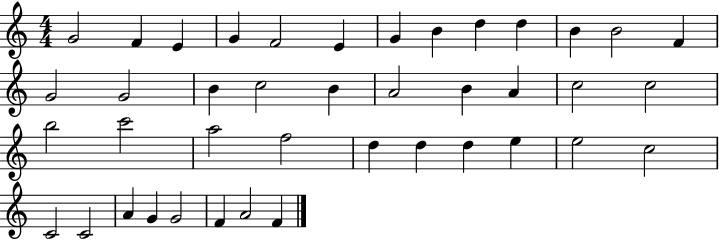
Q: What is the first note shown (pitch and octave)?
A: G4